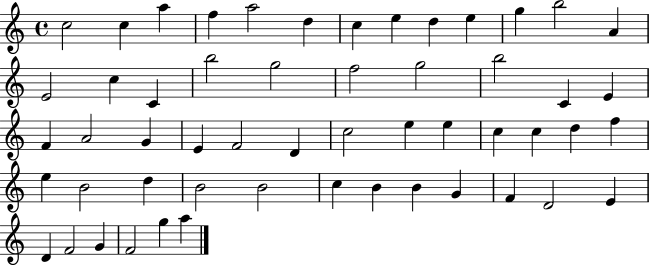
X:1
T:
M:C
L:1/8
K:C
c4 c2 a2 | f2 a4 d2 | c2 e2 d2 e2 | g2 b4 A2 |
E4 c2 C2 | b4 g4 | f4 g4 | b4 C2 E2 |
F2 A4 G2 | E2 F4 D2 | c4 e2 e2 | c2 c2 d2 f2 |
e2 B4 d2 | B4 B4 | c2 B2 B2 G2 | F2 D4 E2 |
D2 F4 G2 | F4 g2 a2 |]